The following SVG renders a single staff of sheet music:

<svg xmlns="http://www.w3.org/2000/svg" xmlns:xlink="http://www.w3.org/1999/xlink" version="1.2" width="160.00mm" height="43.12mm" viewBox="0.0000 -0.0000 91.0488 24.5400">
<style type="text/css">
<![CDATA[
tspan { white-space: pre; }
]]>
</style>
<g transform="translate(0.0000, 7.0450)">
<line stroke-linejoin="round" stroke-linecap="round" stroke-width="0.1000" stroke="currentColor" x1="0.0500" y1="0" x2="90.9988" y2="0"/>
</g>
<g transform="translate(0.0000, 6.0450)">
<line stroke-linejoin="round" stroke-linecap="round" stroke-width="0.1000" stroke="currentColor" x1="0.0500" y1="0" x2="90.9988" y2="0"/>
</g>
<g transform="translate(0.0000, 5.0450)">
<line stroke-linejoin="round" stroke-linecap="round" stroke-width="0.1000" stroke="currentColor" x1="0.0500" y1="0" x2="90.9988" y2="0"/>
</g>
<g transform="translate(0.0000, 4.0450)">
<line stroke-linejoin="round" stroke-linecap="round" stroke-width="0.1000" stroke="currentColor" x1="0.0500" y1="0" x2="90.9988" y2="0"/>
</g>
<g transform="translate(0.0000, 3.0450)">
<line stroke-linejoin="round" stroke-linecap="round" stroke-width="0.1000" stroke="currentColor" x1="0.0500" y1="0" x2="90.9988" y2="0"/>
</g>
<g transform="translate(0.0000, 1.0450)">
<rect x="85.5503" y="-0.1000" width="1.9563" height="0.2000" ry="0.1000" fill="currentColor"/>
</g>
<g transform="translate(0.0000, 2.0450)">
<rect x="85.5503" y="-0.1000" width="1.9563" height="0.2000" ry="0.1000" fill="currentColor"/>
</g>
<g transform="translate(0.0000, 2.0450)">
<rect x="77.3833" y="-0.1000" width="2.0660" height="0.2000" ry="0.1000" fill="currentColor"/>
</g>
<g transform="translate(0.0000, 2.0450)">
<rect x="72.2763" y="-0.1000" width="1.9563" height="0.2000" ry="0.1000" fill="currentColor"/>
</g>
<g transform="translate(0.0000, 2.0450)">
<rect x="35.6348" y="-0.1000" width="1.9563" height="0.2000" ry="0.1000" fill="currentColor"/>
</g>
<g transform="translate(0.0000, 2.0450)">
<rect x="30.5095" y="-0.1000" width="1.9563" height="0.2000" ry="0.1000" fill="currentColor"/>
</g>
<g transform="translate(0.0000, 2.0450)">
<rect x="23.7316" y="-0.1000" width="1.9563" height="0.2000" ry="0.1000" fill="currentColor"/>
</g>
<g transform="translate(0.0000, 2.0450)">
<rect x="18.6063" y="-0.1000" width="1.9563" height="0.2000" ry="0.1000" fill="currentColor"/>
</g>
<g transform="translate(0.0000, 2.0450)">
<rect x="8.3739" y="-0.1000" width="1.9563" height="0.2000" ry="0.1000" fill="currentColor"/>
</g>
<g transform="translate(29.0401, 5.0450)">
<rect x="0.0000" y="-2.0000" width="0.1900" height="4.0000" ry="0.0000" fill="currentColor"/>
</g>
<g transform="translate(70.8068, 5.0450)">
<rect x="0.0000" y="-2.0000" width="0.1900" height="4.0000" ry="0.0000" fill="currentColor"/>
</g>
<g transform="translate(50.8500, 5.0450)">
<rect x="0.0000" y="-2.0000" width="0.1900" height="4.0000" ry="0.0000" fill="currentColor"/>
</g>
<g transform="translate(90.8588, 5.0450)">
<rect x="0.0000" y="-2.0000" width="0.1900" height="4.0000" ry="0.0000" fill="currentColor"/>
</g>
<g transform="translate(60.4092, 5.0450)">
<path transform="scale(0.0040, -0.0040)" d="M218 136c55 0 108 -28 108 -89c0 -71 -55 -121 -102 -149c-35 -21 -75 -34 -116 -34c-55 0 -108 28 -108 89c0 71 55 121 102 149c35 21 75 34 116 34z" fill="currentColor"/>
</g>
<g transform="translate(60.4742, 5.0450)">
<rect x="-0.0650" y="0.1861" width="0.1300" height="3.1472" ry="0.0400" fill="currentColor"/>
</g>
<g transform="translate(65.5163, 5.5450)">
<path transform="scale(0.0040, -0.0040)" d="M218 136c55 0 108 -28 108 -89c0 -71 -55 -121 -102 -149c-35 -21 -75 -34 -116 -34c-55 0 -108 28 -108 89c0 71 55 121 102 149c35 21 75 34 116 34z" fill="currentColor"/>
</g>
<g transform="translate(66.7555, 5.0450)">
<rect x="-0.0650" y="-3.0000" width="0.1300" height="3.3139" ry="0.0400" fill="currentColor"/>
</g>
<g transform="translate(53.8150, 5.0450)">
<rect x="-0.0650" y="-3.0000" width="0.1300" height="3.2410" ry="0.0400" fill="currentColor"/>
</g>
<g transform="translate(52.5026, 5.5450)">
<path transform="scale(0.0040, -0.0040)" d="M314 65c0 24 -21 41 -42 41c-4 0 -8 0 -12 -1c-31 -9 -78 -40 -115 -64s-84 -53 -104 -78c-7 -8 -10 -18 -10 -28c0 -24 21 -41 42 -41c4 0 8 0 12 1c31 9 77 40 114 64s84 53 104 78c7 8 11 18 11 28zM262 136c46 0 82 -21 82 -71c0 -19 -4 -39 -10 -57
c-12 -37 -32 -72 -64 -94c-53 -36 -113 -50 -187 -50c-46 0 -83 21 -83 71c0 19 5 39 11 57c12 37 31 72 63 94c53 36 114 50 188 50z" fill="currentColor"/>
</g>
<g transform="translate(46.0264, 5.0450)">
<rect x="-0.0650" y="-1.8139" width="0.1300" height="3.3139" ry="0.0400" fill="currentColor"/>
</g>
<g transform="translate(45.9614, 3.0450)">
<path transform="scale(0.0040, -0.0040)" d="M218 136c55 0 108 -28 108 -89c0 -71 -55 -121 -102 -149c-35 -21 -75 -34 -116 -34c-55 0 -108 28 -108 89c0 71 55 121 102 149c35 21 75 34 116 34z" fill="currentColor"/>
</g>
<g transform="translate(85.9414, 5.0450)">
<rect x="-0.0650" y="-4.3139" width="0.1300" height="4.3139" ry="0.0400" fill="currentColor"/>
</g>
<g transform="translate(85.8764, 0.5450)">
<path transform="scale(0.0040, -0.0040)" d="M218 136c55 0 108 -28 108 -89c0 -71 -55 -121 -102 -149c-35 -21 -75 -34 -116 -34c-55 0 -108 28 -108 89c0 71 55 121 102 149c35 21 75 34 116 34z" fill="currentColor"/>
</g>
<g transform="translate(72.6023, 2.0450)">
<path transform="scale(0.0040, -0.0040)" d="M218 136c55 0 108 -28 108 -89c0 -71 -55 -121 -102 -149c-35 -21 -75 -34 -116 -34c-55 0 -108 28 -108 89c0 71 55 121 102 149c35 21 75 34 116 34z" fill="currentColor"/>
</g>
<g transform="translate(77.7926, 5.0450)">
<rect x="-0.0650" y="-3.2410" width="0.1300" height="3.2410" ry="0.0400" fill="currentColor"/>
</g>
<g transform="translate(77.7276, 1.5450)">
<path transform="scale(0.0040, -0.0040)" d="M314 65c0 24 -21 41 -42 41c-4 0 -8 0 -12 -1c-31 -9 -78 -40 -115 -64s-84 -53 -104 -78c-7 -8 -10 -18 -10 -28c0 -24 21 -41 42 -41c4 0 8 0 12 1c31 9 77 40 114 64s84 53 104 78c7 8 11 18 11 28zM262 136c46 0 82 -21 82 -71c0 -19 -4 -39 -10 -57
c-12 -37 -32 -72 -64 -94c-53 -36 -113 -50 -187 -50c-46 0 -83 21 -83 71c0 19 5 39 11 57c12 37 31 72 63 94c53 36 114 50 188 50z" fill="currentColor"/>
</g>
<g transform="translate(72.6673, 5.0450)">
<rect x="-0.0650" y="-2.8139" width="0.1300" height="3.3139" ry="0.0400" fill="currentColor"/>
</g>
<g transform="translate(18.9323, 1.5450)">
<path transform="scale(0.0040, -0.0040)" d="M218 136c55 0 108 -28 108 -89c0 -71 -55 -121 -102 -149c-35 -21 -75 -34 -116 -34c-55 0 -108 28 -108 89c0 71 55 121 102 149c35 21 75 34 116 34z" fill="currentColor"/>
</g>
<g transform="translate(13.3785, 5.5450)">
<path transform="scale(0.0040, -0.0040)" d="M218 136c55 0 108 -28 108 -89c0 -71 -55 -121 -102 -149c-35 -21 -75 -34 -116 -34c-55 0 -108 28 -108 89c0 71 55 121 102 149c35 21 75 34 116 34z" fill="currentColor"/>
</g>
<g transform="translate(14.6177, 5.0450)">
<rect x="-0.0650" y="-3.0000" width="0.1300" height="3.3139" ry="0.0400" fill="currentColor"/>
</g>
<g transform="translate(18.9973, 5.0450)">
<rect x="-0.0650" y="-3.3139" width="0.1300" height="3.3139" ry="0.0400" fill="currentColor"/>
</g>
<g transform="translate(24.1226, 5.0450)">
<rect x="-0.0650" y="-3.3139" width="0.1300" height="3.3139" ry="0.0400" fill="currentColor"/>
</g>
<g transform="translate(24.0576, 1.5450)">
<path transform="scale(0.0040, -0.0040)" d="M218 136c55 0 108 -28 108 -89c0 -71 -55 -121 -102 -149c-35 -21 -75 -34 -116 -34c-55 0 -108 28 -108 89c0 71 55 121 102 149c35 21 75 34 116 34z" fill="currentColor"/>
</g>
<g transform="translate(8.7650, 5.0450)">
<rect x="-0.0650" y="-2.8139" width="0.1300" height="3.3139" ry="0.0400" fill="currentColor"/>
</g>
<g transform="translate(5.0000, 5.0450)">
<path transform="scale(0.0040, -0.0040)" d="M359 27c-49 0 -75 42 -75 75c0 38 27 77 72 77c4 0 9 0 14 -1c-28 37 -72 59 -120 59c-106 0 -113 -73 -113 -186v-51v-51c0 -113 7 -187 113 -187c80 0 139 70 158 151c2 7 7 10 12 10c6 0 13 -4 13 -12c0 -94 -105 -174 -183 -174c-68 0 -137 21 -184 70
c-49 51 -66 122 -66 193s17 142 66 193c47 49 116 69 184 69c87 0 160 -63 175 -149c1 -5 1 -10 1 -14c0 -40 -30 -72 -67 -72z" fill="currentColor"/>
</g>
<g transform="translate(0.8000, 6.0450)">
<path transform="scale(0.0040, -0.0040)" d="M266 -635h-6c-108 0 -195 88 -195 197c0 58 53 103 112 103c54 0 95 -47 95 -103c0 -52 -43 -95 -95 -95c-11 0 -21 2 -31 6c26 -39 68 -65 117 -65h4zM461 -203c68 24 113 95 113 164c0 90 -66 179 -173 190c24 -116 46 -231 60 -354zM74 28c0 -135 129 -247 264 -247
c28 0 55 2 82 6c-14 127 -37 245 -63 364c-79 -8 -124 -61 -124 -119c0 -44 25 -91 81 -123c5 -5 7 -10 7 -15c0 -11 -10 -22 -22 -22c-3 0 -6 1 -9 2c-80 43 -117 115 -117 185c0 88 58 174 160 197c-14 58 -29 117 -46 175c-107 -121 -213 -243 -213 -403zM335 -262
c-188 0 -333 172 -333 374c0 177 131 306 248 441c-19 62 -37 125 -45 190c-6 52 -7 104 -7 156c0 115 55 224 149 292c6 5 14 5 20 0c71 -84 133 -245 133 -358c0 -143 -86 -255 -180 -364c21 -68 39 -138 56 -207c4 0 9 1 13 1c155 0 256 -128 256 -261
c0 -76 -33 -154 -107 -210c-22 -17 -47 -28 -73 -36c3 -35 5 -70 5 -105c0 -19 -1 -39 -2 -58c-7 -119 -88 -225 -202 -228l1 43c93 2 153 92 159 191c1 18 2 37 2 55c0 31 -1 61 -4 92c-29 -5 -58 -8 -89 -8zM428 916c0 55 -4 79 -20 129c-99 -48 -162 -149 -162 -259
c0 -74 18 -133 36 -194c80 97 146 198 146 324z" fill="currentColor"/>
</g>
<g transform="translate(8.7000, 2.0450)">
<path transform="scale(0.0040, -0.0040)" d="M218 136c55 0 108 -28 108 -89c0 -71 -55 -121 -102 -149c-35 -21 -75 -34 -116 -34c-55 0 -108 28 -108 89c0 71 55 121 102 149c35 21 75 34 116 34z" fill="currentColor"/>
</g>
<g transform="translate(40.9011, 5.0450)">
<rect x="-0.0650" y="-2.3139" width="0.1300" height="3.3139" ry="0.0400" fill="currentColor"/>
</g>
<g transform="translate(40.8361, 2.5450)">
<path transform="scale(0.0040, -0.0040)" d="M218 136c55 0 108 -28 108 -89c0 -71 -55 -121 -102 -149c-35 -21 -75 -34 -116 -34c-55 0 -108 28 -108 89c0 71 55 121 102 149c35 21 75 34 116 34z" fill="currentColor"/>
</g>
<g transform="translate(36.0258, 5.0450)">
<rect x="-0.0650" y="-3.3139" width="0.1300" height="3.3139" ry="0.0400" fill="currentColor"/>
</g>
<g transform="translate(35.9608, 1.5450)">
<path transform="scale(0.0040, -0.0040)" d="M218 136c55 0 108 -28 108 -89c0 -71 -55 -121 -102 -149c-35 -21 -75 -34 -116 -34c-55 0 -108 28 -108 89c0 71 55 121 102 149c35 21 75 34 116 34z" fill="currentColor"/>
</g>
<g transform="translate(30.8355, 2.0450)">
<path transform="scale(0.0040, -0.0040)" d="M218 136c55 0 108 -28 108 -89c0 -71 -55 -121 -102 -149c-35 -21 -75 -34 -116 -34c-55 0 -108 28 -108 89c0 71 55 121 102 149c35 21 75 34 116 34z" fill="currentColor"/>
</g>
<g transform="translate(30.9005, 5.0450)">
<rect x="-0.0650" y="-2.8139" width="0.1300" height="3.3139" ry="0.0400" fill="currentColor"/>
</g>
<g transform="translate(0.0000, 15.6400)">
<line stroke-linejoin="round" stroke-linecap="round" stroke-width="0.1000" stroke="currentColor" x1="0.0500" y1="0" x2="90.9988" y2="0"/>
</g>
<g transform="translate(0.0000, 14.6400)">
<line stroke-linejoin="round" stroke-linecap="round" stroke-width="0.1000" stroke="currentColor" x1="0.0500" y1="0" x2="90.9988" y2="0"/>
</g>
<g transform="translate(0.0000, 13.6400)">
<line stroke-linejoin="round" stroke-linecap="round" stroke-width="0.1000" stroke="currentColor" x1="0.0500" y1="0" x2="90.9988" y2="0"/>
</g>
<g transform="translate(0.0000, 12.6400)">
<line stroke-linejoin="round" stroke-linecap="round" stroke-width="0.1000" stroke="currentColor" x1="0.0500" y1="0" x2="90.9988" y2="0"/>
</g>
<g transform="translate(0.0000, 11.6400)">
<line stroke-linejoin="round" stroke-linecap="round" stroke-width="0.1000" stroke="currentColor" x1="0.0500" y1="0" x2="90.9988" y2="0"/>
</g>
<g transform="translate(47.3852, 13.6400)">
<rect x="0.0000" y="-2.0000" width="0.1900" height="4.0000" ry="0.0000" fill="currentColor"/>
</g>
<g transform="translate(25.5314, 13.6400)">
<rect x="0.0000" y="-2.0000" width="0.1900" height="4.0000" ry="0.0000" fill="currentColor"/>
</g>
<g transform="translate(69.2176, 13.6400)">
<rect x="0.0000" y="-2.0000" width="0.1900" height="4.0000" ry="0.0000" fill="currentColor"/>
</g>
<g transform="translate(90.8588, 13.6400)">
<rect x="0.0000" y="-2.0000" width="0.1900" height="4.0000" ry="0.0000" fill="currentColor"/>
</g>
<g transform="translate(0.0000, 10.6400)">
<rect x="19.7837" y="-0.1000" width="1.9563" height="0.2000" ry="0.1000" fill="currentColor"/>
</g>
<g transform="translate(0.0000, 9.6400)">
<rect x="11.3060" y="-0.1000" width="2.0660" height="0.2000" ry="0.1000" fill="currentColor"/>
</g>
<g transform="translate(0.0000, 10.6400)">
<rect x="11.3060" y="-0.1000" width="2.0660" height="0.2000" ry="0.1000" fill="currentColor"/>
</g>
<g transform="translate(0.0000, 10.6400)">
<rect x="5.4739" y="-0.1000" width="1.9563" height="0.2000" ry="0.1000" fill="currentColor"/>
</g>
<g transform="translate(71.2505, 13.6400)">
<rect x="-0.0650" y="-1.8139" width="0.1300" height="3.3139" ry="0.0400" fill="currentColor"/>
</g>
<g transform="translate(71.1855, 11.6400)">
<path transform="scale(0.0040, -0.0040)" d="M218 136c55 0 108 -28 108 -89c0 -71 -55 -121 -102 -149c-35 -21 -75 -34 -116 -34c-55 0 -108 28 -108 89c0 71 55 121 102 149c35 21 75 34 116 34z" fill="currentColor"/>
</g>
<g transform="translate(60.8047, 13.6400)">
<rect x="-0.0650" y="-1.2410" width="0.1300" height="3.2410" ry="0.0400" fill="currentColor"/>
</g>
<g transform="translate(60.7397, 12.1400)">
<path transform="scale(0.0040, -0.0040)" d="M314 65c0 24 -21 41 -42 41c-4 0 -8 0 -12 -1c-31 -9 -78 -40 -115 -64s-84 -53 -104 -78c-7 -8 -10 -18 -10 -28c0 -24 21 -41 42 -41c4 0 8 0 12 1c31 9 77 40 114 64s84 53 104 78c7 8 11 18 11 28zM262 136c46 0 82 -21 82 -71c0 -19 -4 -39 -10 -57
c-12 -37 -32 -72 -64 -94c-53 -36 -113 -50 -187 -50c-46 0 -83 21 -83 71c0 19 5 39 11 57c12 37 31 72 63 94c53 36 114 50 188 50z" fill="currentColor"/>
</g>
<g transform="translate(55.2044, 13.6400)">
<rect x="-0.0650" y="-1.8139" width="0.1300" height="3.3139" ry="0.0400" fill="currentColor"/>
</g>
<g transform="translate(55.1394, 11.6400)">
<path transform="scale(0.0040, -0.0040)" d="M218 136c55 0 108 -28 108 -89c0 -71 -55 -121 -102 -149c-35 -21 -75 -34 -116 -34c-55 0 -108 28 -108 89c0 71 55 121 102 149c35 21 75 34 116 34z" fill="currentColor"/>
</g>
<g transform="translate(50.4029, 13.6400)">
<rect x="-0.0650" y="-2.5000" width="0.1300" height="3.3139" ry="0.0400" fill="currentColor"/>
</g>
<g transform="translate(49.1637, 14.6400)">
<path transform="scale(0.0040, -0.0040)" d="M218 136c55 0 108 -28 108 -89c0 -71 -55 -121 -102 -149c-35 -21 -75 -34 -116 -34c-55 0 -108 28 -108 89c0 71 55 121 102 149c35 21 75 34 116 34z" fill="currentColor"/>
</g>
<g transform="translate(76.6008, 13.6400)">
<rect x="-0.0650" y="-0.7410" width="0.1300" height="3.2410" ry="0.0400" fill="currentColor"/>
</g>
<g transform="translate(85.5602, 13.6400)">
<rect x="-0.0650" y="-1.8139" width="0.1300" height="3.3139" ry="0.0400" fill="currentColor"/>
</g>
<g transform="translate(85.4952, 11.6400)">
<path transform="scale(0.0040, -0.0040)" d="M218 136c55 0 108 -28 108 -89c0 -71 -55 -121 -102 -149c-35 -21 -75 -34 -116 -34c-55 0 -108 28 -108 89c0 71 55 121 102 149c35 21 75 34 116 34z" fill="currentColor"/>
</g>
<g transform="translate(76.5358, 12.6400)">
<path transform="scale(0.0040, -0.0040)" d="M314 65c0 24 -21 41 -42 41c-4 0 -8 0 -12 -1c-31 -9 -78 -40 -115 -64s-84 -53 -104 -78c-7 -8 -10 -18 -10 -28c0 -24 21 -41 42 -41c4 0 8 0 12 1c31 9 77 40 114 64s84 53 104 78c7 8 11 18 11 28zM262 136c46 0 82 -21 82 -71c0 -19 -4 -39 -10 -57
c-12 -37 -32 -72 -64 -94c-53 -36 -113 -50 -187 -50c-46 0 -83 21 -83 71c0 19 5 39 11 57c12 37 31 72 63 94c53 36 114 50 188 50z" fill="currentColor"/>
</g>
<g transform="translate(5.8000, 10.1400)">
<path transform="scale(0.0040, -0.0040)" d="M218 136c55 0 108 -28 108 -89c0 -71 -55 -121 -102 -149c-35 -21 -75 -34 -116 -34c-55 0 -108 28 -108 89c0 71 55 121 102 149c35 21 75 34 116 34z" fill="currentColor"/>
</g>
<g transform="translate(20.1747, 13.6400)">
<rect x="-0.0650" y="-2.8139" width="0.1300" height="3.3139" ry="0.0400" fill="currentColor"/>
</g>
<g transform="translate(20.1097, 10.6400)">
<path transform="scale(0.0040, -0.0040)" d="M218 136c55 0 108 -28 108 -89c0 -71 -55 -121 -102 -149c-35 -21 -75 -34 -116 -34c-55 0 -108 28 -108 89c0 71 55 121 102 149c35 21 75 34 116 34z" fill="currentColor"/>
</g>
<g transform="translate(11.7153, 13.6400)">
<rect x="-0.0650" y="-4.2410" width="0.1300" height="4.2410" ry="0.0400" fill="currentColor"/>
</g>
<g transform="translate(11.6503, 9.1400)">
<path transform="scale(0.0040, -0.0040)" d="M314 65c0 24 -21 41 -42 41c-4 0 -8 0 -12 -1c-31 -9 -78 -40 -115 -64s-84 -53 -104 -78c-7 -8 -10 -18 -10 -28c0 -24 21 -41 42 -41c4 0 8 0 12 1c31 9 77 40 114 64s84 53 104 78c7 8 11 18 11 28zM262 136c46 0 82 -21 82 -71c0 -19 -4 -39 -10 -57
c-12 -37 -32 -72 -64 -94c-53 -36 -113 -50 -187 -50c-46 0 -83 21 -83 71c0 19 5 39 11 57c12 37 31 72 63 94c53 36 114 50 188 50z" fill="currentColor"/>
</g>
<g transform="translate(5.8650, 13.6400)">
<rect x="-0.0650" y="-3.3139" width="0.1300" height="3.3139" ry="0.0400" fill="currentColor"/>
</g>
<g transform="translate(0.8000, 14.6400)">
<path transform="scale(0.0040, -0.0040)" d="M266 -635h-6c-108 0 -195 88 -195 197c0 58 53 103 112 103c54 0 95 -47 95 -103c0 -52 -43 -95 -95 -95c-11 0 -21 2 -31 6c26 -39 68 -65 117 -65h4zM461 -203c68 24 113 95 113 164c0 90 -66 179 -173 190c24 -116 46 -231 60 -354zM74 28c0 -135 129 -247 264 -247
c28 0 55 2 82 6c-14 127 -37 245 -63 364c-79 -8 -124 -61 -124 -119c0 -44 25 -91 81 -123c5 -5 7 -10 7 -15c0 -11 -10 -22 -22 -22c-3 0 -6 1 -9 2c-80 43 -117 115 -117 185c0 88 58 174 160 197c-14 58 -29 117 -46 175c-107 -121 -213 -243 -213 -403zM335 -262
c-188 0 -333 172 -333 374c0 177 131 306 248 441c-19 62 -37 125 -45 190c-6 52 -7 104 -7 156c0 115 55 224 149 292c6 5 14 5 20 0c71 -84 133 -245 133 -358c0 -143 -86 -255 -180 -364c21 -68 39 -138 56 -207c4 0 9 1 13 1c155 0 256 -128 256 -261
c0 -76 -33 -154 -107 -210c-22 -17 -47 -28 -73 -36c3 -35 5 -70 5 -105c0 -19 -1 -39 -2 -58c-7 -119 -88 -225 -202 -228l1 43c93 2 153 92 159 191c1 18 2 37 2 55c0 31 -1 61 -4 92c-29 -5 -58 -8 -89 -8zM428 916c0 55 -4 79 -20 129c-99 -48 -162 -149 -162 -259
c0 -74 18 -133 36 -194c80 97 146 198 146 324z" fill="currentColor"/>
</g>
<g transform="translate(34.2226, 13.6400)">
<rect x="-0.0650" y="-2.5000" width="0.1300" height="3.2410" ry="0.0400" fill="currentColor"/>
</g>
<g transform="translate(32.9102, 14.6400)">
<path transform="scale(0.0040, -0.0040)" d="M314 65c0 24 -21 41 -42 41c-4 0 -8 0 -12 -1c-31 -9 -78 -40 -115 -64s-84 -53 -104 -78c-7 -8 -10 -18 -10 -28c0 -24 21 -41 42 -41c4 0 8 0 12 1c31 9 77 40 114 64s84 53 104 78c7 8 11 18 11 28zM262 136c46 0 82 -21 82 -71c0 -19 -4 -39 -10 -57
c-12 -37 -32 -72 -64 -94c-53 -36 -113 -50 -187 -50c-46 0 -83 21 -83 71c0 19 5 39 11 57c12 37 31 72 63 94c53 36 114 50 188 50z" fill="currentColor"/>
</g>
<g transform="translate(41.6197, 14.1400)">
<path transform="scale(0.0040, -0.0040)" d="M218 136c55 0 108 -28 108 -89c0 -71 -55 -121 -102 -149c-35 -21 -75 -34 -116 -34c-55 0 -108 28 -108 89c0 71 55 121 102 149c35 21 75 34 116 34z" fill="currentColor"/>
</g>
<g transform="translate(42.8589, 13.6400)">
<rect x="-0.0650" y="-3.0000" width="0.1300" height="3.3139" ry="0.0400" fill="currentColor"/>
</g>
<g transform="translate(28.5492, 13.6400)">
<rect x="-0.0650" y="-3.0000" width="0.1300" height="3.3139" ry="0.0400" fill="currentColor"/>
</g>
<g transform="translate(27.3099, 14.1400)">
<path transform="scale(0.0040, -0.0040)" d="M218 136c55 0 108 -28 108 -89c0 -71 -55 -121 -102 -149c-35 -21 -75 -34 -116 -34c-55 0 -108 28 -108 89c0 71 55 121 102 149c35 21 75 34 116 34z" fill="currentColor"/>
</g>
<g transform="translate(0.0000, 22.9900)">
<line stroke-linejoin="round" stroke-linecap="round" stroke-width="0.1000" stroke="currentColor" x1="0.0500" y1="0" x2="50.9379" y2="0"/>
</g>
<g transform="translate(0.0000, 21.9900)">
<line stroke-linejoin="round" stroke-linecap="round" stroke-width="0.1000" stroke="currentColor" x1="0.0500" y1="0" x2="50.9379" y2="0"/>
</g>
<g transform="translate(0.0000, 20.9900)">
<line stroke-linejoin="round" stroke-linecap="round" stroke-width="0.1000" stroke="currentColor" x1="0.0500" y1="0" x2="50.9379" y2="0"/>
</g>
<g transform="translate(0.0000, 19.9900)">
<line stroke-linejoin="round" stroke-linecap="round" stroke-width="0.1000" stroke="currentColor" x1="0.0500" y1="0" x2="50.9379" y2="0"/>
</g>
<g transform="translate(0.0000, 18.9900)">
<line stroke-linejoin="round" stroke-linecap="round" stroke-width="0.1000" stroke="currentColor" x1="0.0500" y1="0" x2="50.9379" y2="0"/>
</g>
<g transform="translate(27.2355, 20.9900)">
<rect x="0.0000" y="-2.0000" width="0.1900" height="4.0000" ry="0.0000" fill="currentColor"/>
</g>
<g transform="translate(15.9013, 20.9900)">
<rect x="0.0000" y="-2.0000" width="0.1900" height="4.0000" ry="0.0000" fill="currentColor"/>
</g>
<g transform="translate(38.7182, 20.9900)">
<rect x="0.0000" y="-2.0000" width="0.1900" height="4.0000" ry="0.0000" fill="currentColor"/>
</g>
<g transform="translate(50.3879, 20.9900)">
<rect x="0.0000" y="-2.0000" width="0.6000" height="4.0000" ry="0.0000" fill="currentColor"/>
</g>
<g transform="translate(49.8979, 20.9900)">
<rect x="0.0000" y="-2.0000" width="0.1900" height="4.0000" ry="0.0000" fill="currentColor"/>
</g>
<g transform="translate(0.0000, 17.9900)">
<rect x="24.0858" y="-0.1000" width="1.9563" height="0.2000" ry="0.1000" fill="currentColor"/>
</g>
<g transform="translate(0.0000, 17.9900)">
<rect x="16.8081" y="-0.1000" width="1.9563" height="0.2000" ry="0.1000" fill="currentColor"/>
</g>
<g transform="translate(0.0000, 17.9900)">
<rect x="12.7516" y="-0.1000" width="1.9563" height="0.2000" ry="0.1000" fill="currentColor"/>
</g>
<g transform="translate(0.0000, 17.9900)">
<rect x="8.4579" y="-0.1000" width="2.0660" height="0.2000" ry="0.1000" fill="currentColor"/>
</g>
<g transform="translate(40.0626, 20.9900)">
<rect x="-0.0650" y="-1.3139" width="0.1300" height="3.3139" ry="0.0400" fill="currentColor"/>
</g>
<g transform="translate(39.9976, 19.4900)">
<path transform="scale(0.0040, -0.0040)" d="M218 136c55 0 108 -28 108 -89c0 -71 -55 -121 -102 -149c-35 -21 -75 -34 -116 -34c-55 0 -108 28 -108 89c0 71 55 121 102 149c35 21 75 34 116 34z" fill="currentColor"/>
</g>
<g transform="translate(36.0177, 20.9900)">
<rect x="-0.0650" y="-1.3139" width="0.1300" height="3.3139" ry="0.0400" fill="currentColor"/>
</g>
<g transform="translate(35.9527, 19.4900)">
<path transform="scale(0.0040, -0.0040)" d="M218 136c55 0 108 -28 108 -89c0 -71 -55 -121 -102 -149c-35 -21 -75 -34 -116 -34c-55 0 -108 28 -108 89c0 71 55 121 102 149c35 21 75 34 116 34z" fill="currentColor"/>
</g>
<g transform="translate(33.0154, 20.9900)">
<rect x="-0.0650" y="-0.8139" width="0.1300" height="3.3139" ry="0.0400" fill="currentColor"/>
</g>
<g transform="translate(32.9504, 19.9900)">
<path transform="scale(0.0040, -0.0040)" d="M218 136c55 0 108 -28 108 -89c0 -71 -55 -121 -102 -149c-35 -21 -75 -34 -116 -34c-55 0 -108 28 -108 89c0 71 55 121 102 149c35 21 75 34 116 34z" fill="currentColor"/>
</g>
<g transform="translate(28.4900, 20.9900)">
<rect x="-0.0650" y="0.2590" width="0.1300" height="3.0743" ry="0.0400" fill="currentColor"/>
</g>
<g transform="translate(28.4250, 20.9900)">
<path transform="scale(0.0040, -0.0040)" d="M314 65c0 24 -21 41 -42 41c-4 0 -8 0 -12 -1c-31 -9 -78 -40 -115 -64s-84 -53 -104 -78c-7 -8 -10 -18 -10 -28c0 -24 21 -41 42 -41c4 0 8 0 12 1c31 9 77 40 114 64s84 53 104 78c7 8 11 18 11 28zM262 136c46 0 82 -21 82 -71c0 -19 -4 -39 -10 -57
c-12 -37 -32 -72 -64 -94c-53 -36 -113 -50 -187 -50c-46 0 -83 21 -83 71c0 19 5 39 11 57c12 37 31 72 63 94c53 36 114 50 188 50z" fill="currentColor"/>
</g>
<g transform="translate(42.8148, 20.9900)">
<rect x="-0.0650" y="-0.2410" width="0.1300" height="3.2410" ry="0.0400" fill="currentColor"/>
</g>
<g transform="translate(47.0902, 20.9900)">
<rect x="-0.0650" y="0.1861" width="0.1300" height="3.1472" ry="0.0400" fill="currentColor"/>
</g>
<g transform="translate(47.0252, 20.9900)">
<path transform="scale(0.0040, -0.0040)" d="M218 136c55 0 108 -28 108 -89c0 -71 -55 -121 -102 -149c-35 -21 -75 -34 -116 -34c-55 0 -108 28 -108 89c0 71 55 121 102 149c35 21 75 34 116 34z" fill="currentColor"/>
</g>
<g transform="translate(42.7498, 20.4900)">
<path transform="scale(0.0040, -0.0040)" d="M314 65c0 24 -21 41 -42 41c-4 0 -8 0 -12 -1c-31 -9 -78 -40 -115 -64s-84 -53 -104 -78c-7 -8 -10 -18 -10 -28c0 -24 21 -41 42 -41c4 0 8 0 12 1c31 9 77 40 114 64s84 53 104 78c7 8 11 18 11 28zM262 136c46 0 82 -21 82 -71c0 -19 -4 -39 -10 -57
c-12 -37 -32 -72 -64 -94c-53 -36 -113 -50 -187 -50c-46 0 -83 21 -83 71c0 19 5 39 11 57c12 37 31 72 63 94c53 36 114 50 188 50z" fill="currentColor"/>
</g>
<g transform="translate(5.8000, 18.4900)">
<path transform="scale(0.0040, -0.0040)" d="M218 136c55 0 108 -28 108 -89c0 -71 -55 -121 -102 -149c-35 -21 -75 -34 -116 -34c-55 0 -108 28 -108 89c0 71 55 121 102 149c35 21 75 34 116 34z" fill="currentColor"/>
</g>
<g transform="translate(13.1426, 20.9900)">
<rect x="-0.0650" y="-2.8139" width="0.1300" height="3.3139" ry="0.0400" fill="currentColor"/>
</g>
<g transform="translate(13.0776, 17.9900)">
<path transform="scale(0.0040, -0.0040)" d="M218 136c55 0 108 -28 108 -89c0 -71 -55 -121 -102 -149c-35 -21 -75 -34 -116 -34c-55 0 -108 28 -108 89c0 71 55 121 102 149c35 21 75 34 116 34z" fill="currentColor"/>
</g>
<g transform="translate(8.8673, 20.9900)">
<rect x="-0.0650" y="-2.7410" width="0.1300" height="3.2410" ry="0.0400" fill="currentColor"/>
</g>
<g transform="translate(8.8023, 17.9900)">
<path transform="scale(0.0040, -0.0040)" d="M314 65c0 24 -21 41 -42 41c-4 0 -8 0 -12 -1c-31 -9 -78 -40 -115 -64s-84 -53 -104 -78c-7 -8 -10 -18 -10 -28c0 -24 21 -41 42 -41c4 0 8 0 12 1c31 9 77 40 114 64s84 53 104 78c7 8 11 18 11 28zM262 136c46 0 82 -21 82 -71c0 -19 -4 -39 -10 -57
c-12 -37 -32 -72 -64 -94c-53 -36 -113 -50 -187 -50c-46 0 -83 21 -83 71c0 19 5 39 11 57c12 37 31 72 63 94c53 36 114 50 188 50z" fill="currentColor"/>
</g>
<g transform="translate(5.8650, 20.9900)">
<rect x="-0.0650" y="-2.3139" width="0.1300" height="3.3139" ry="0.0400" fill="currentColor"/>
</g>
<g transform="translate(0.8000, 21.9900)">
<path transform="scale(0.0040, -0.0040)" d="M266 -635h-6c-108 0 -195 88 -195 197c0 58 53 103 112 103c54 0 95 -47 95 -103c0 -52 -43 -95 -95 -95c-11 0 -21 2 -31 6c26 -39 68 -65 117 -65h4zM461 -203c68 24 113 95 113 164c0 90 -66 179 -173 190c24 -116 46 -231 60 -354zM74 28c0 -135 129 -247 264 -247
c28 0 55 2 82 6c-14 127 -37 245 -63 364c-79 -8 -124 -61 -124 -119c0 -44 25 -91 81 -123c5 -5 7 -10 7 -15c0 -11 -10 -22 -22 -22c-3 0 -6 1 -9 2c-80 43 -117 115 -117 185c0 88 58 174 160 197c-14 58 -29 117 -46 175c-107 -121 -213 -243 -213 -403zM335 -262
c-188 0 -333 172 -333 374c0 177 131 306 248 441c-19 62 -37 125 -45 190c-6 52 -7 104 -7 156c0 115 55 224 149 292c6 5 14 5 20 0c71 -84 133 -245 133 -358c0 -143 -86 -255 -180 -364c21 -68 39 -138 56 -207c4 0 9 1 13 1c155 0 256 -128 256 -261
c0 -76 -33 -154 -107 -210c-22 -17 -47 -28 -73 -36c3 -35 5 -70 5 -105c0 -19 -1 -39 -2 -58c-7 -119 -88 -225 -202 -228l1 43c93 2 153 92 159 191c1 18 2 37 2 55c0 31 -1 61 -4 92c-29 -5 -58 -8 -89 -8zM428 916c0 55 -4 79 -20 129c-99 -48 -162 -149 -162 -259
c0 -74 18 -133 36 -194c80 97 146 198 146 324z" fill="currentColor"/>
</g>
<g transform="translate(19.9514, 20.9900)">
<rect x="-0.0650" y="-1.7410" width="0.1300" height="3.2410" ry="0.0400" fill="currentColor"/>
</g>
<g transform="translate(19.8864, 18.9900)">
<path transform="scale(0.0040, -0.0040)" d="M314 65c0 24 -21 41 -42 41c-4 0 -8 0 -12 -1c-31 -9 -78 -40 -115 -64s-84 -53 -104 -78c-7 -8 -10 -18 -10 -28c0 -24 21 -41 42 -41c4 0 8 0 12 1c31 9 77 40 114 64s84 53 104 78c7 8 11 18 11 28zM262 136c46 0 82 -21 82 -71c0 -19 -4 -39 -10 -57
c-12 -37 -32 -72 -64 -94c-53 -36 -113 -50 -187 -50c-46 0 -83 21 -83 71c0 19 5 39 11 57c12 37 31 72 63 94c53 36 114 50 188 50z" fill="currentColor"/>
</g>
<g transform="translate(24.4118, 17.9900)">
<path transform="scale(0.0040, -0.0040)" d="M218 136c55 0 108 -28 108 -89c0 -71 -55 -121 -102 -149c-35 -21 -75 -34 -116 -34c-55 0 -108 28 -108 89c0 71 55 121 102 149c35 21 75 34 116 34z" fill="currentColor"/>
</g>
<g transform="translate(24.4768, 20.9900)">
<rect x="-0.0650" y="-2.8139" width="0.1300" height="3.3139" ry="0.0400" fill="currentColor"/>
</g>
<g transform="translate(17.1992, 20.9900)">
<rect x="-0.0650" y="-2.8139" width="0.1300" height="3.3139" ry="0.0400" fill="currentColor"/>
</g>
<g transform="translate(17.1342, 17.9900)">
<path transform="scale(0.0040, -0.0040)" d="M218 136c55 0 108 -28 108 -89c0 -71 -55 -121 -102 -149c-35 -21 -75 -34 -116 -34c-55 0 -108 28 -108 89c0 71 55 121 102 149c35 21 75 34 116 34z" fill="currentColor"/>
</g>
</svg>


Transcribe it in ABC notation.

X:1
T:
M:C
L:1/8
K:C
a2 A2 b2 b2 | a2 b2 g2 f2 | A4 B2 A2 | a2 b4 d'2 |
b2 d'4 a2 | A2 G4 A2 | G2 f2 e4 | f2 d4 f2 |
g2 a4 a2 | a2 f4 a2 | B4 d2 e2 | e2 c4 B2 |]